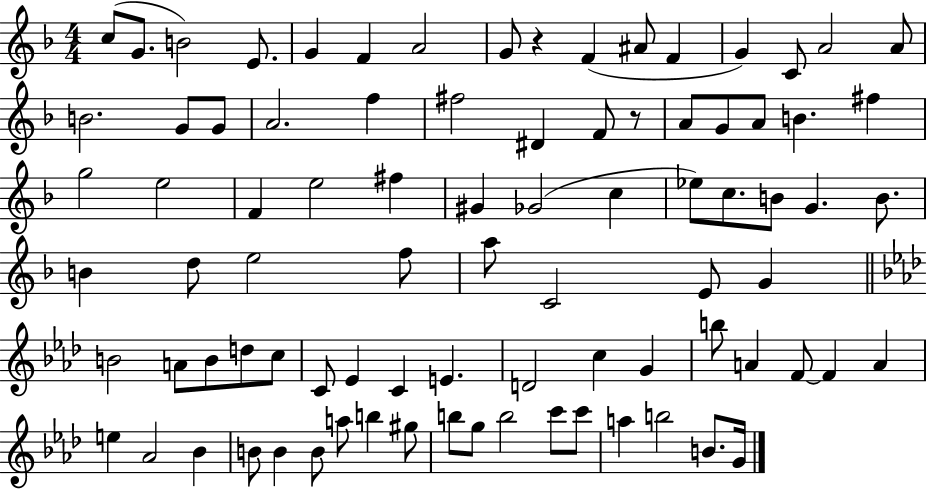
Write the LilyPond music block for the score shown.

{
  \clef treble
  \numericTimeSignature
  \time 4/4
  \key f \major
  c''8( g'8. b'2) e'8. | g'4 f'4 a'2 | g'8 r4 f'4( ais'8 f'4 | g'4) c'8 a'2 a'8 | \break b'2. g'8 g'8 | a'2. f''4 | fis''2 dis'4 f'8 r8 | a'8 g'8 a'8 b'4. fis''4 | \break g''2 e''2 | f'4 e''2 fis''4 | gis'4 ges'2( c''4 | ees''8) c''8. b'8 g'4. b'8. | \break b'4 d''8 e''2 f''8 | a''8 c'2 e'8 g'4 | \bar "||" \break \key f \minor b'2 a'8 b'8 d''8 c''8 | c'8 ees'4 c'4 e'4. | d'2 c''4 g'4 | b''8 a'4 f'8~ f'4 a'4 | \break e''4 aes'2 bes'4 | b'8 b'4 b'8 a''8 b''4 gis''8 | b''8 g''8 b''2 c'''8 c'''8 | a''4 b''2 b'8. g'16 | \break \bar "|."
}